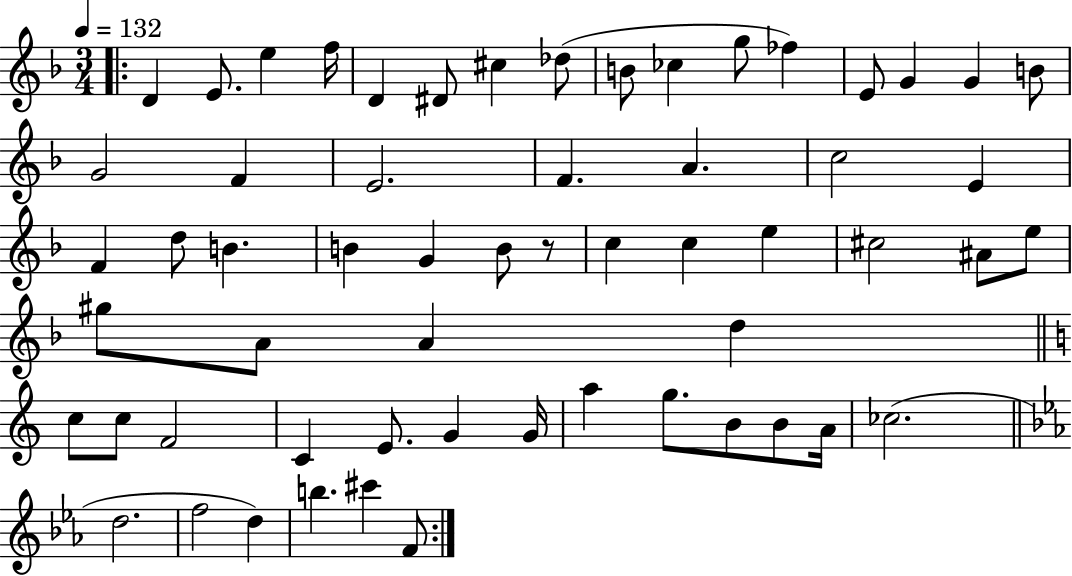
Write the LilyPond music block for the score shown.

{
  \clef treble
  \numericTimeSignature
  \time 3/4
  \key f \major
  \tempo 4 = 132
  \repeat volta 2 { \bar ".|:" d'4 e'8. e''4 f''16 | d'4 dis'8 cis''4 des''8( | b'8 ces''4 g''8 fes''4) | e'8 g'4 g'4 b'8 | \break g'2 f'4 | e'2. | f'4. a'4. | c''2 e'4 | \break f'4 d''8 b'4. | b'4 g'4 b'8 r8 | c''4 c''4 e''4 | cis''2 ais'8 e''8 | \break gis''8 a'8 a'4 d''4 | \bar "||" \break \key c \major c''8 c''8 f'2 | c'4 e'8. g'4 g'16 | a''4 g''8. b'8 b'8 a'16 | ces''2.( | \break \bar "||" \break \key c \minor d''2. | f''2 d''4) | b''4. cis'''4 f'8 | }
}